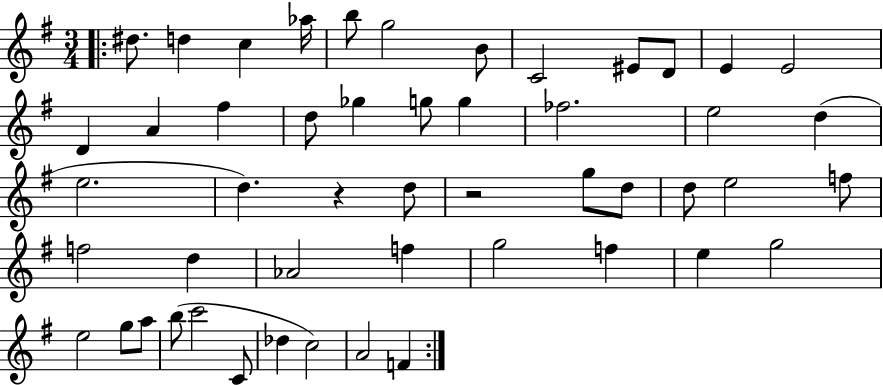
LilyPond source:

{
  \clef treble
  \numericTimeSignature
  \time 3/4
  \key g \major
  \repeat volta 2 { \bar ".|:" dis''8. d''4 c''4 aes''16 | b''8 g''2 b'8 | c'2 eis'8 d'8 | e'4 e'2 | \break d'4 a'4 fis''4 | d''8 ges''4 g''8 g''4 | fes''2. | e''2 d''4( | \break e''2. | d''4.) r4 d''8 | r2 g''8 d''8 | d''8 e''2 f''8 | \break f''2 d''4 | aes'2 f''4 | g''2 f''4 | e''4 g''2 | \break e''2 g''8 a''8 | b''8( c'''2 c'8 | des''4 c''2) | a'2 f'4 | \break }
}